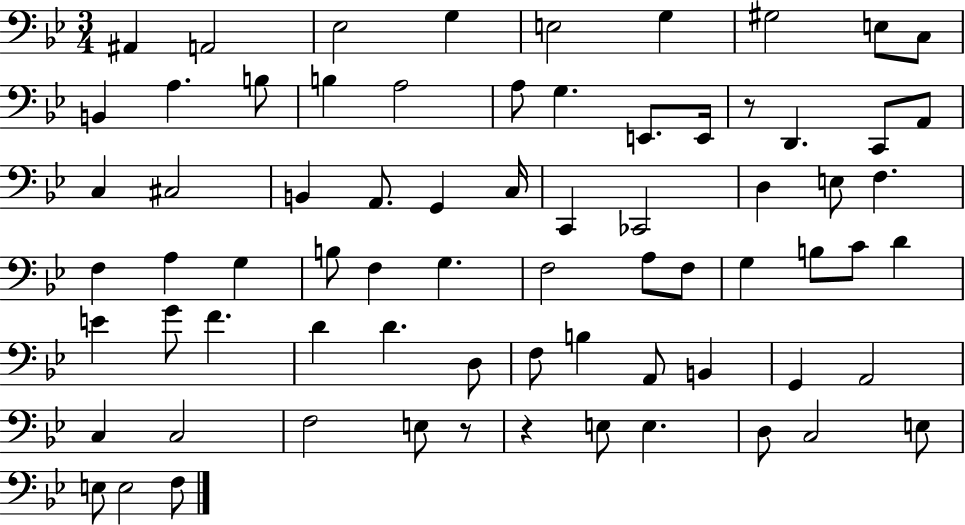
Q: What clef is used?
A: bass